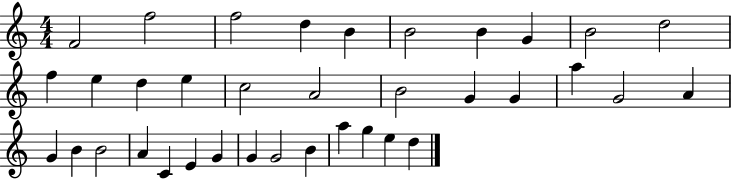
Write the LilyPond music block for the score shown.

{
  \clef treble
  \numericTimeSignature
  \time 4/4
  \key c \major
  f'2 f''2 | f''2 d''4 b'4 | b'2 b'4 g'4 | b'2 d''2 | \break f''4 e''4 d''4 e''4 | c''2 a'2 | b'2 g'4 g'4 | a''4 g'2 a'4 | \break g'4 b'4 b'2 | a'4 c'4 e'4 g'4 | g'4 g'2 b'4 | a''4 g''4 e''4 d''4 | \break \bar "|."
}